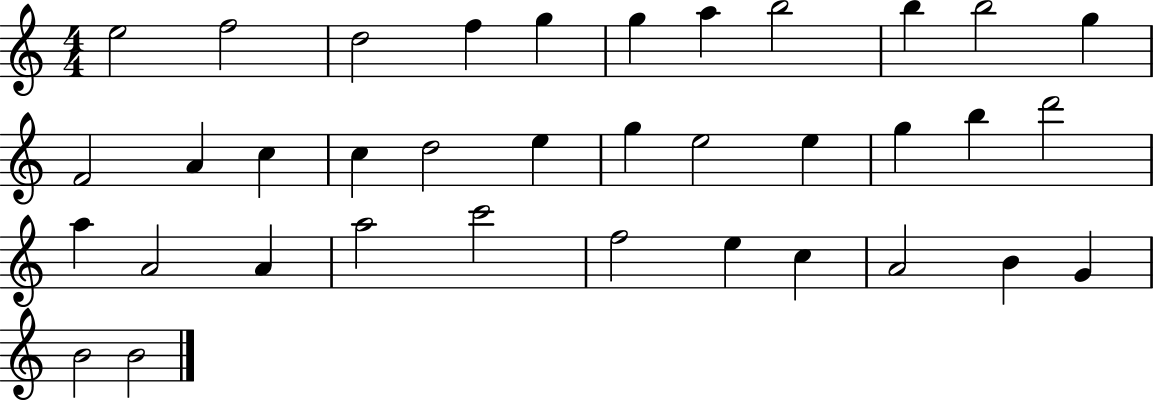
X:1
T:
M:4/4
L:1/8
K:C
e4 f4 | d4 f2 g2 | g2 a2 b4 | b2 b4 g2 |
F4 A2 c2 | c2 d4 e2 | g2 e4 e2 | g2 b2 d'4 |
a2 A4 A2 | a4 c'4 | f4 e2 c2 | A4 B2 G2 |
B4 B4 |]